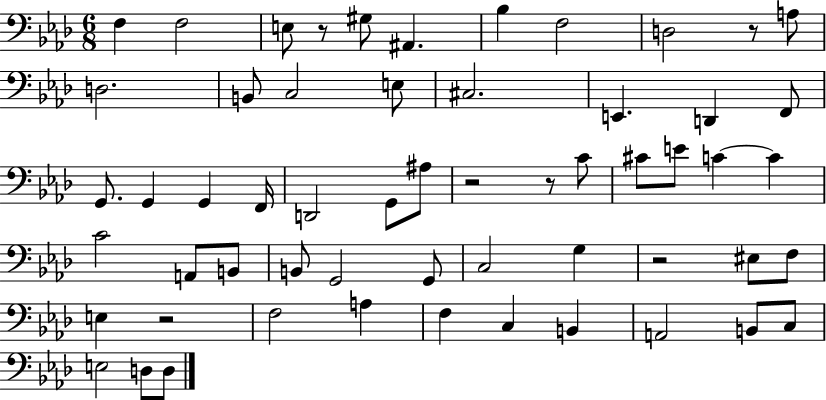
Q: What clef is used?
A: bass